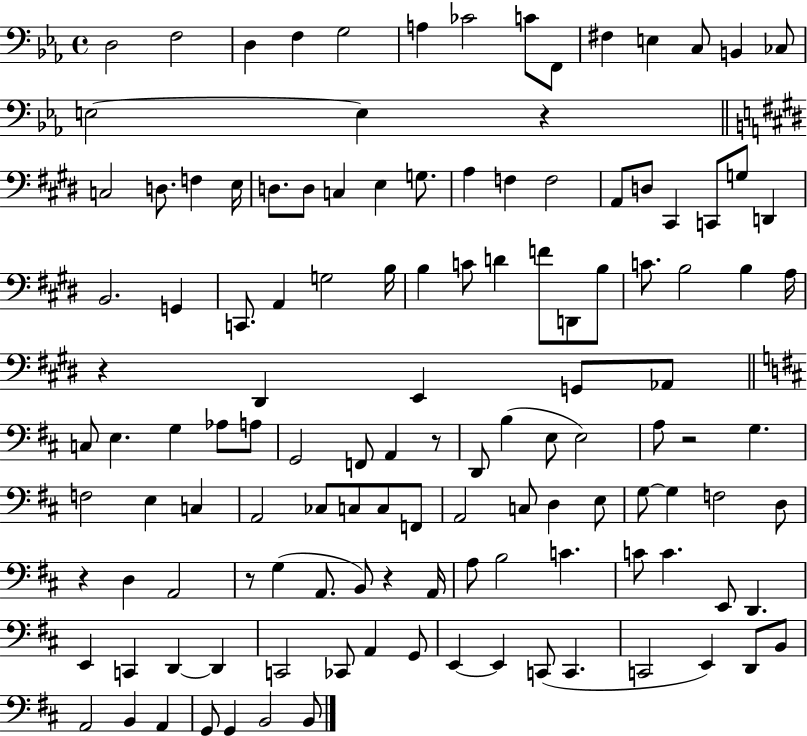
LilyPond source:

{
  \clef bass
  \time 4/4
  \defaultTimeSignature
  \key ees \major
  d2 f2 | d4 f4 g2 | a4 ces'2 c'8 f,8 | fis4 e4 c8 b,4 ces8 | \break e2~ e4 r4 | \bar "||" \break \key e \major c2 d8. f4 e16 | d8. d8 c4 e4 g8. | a4 f4 f2 | a,8 d8 cis,4 c,8 g8 d,4 | \break b,2. g,4 | c,8. a,4 g2 b16 | b4 c'8 d'4 f'8 d,8 b8 | c'8. b2 b4 a16 | \break r4 dis,4 e,4 g,8 aes,8 | \bar "||" \break \key d \major c8 e4. g4 aes8 a8 | g,2 f,8 a,4 r8 | d,8 b4( e8 e2) | a8 r2 g4. | \break f2 e4 c4 | a,2 ces8 c8 c8 f,8 | a,2 c8 d4 e8 | g8~ g4 f2 d8 | \break r4 d4 a,2 | r8 g4( a,8. b,8) r4 a,16 | a8 b2 c'4. | c'8 c'4. e,8 d,4. | \break e,4 c,4 d,4~ d,4 | c,2 ces,8 a,4 g,8 | e,4~ e,4 c,8( c,4. | c,2 e,4) d,8 b,8 | \break a,2 b,4 a,4 | g,8 g,4 b,2 b,8 | \bar "|."
}